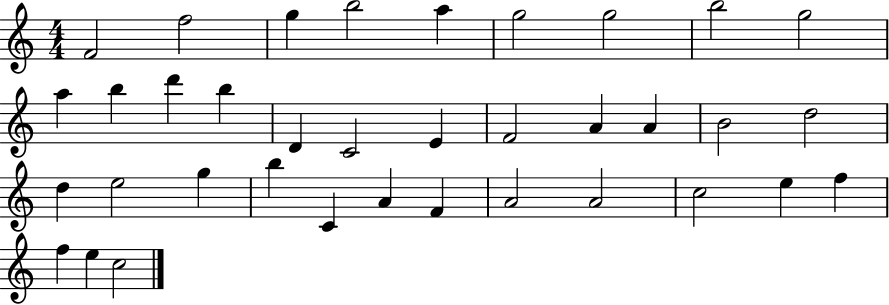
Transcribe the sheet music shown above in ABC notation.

X:1
T:
M:4/4
L:1/8
K:C
F4 f4 | g2 b4 a2 | g4 g4 | b4 g4 |
a2 b2 d'2 b2 | D2 C4 E2 | F4 A2 A2 | B4 d4 |
d2 e4 g2 | b2 C2 A2 F2 | A4 A4 | c4 e2 f2 |
f2 e2 c4 |]